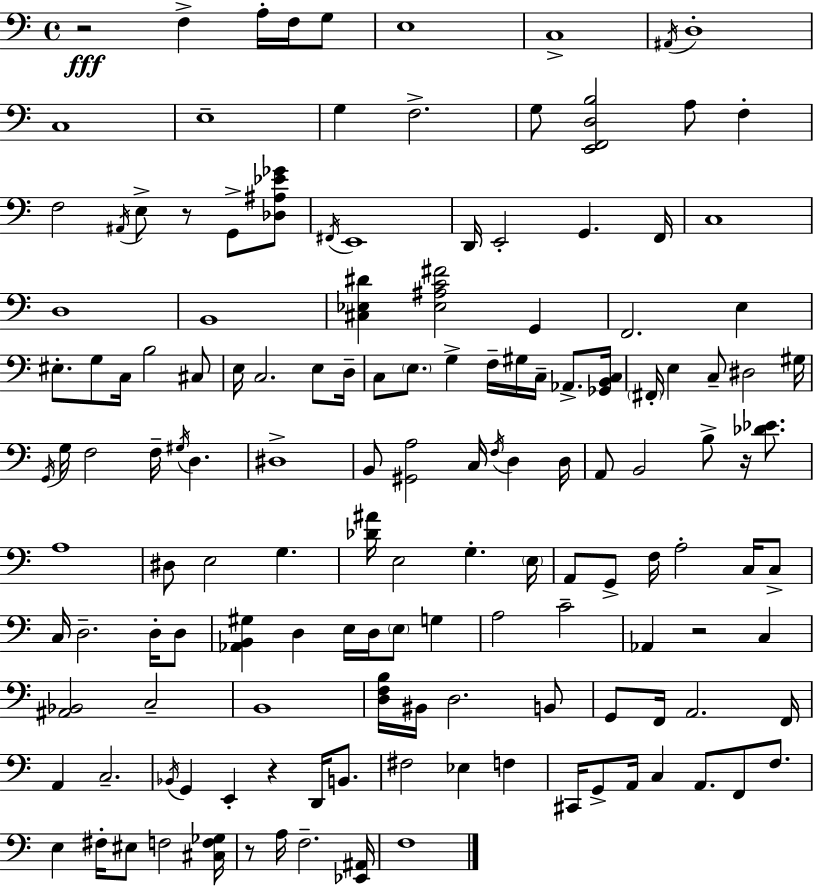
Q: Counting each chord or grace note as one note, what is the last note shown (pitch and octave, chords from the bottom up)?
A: F3